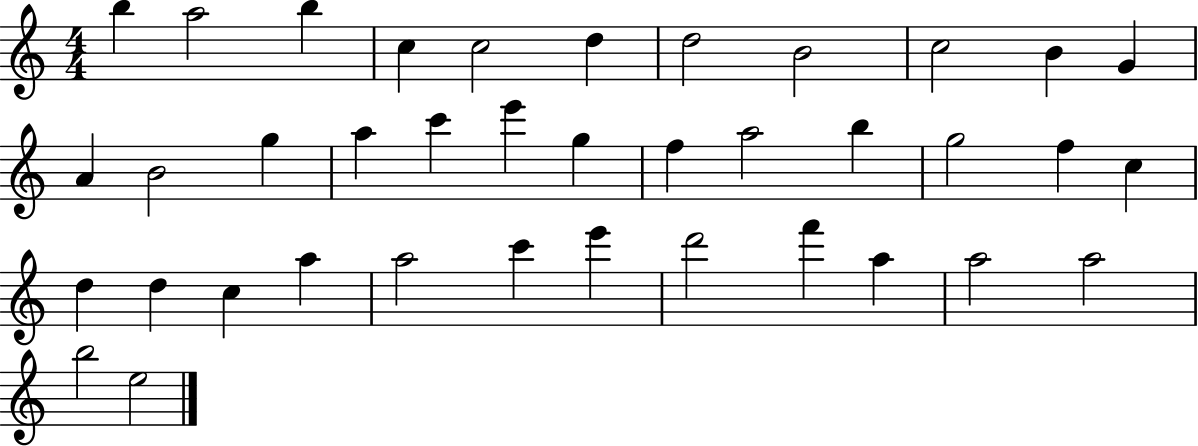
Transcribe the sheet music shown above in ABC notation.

X:1
T:
M:4/4
L:1/8
K:C
b2 a4 b2 | c2 c4 d2 | d4 B4 | c4 B2 G2 |
A2 B4 g2 | a2 c'2 e'2 g2 | f2 a4 b2 | g4 f2 c2 |
d2 d2 c2 a2 | a4 c'2 e'2 | d'4 f'2 a2 | a4 a4 |
b4 e4 |]